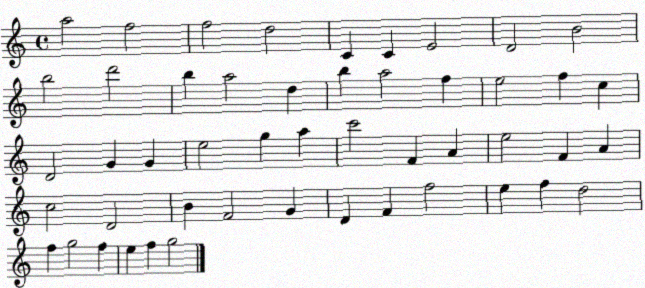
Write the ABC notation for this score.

X:1
T:
M:C
L:1/8
K:C
a4 f4 | f4 d4 | C2 C2 E4 | D4 B4 |
b4 d'4 | b2 a4 d2 | b2 a4 f2 | e4 f2 c2 |
D4 G2 G2 | e4 g2 a2 | c'4 F2 A2 | e4 F2 A2 |
c4 D4 | B2 F4 G2 | D2 F2 f4 | e2 f2 d4 |
f2 g4 f2 | e2 f2 g4 |]